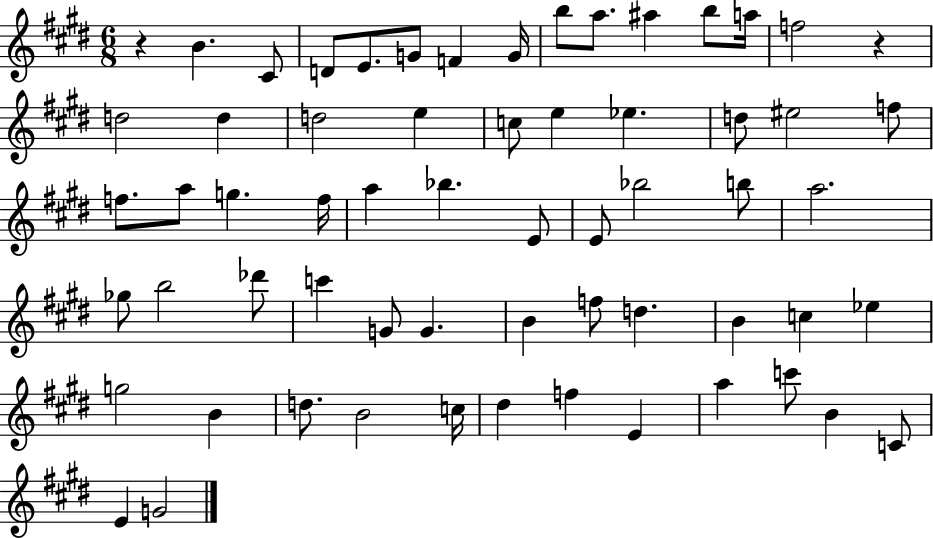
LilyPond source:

{
  \clef treble
  \numericTimeSignature
  \time 6/8
  \key e \major
  r4 b'4. cis'8 | d'8 e'8. g'8 f'4 g'16 | b''8 a''8. ais''4 b''8 a''16 | f''2 r4 | \break d''2 d''4 | d''2 e''4 | c''8 e''4 ees''4. | d''8 eis''2 f''8 | \break f''8. a''8 g''4. f''16 | a''4 bes''4. e'8 | e'8 bes''2 b''8 | a''2. | \break ges''8 b''2 des'''8 | c'''4 g'8 g'4. | b'4 f''8 d''4. | b'4 c''4 ees''4 | \break g''2 b'4 | d''8. b'2 c''16 | dis''4 f''4 e'4 | a''4 c'''8 b'4 c'8 | \break e'4 g'2 | \bar "|."
}